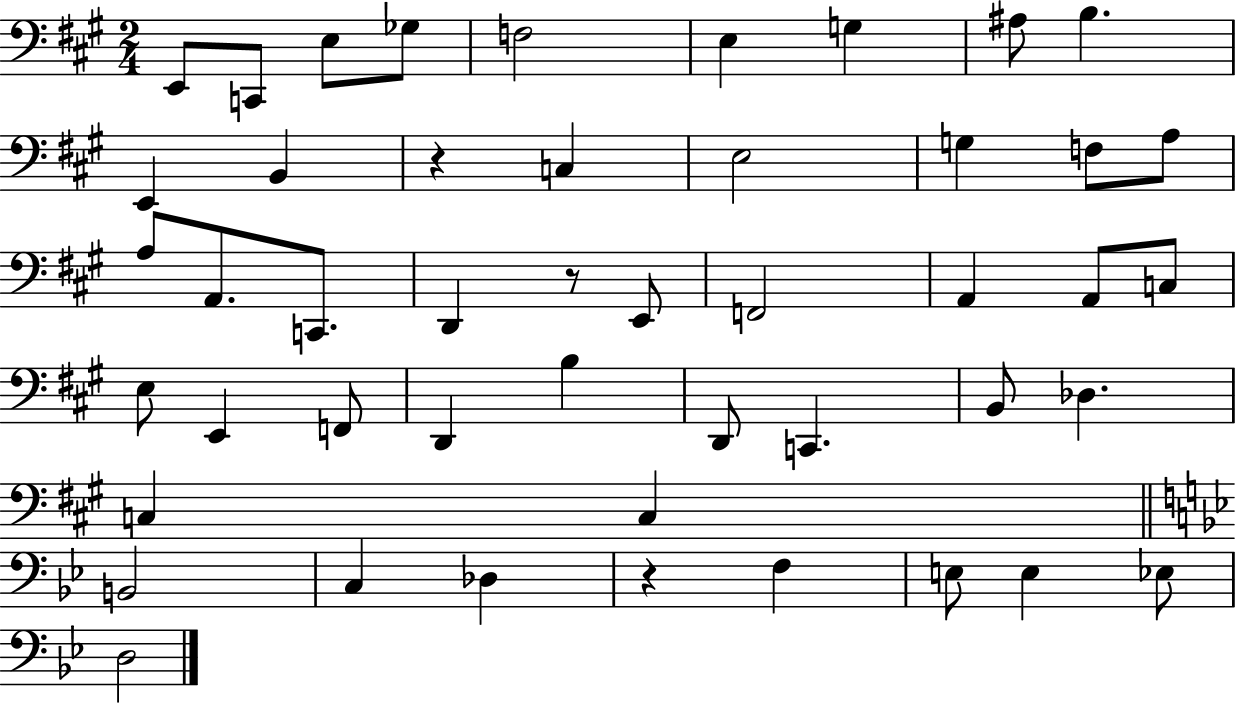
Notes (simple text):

E2/e C2/e E3/e Gb3/e F3/h E3/q G3/q A#3/e B3/q. E2/q B2/q R/q C3/q E3/h G3/q F3/e A3/e A3/e A2/e. C2/e. D2/q R/e E2/e F2/h A2/q A2/e C3/e E3/e E2/q F2/e D2/q B3/q D2/e C2/q. B2/e Db3/q. C3/q C3/q B2/h C3/q Db3/q R/q F3/q E3/e E3/q Eb3/e D3/h